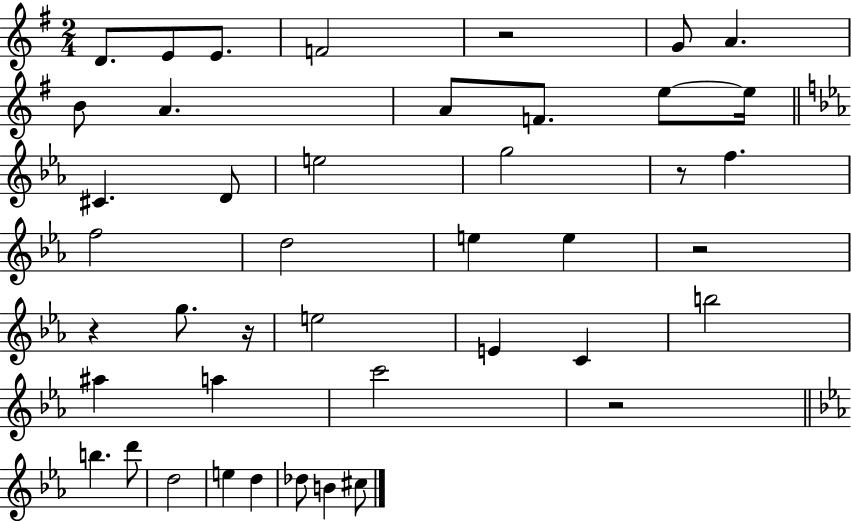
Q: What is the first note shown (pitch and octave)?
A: D4